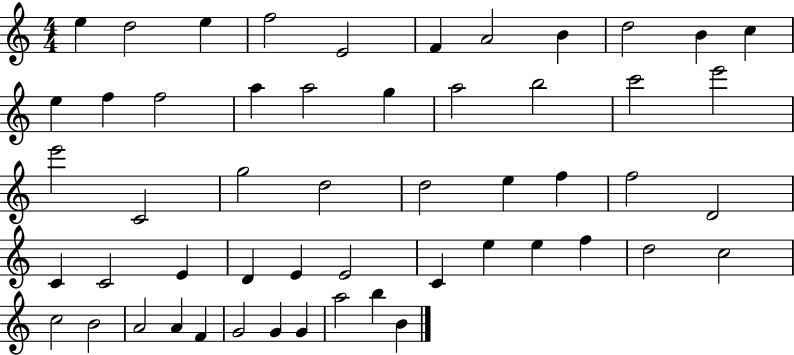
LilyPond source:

{
  \clef treble
  \numericTimeSignature
  \time 4/4
  \key c \major
  e''4 d''2 e''4 | f''2 e'2 | f'4 a'2 b'4 | d''2 b'4 c''4 | \break e''4 f''4 f''2 | a''4 a''2 g''4 | a''2 b''2 | c'''2 e'''2 | \break e'''2 c'2 | g''2 d''2 | d''2 e''4 f''4 | f''2 d'2 | \break c'4 c'2 e'4 | d'4 e'4 e'2 | c'4 e''4 e''4 f''4 | d''2 c''2 | \break c''2 b'2 | a'2 a'4 f'4 | g'2 g'4 g'4 | a''2 b''4 b'4 | \break \bar "|."
}